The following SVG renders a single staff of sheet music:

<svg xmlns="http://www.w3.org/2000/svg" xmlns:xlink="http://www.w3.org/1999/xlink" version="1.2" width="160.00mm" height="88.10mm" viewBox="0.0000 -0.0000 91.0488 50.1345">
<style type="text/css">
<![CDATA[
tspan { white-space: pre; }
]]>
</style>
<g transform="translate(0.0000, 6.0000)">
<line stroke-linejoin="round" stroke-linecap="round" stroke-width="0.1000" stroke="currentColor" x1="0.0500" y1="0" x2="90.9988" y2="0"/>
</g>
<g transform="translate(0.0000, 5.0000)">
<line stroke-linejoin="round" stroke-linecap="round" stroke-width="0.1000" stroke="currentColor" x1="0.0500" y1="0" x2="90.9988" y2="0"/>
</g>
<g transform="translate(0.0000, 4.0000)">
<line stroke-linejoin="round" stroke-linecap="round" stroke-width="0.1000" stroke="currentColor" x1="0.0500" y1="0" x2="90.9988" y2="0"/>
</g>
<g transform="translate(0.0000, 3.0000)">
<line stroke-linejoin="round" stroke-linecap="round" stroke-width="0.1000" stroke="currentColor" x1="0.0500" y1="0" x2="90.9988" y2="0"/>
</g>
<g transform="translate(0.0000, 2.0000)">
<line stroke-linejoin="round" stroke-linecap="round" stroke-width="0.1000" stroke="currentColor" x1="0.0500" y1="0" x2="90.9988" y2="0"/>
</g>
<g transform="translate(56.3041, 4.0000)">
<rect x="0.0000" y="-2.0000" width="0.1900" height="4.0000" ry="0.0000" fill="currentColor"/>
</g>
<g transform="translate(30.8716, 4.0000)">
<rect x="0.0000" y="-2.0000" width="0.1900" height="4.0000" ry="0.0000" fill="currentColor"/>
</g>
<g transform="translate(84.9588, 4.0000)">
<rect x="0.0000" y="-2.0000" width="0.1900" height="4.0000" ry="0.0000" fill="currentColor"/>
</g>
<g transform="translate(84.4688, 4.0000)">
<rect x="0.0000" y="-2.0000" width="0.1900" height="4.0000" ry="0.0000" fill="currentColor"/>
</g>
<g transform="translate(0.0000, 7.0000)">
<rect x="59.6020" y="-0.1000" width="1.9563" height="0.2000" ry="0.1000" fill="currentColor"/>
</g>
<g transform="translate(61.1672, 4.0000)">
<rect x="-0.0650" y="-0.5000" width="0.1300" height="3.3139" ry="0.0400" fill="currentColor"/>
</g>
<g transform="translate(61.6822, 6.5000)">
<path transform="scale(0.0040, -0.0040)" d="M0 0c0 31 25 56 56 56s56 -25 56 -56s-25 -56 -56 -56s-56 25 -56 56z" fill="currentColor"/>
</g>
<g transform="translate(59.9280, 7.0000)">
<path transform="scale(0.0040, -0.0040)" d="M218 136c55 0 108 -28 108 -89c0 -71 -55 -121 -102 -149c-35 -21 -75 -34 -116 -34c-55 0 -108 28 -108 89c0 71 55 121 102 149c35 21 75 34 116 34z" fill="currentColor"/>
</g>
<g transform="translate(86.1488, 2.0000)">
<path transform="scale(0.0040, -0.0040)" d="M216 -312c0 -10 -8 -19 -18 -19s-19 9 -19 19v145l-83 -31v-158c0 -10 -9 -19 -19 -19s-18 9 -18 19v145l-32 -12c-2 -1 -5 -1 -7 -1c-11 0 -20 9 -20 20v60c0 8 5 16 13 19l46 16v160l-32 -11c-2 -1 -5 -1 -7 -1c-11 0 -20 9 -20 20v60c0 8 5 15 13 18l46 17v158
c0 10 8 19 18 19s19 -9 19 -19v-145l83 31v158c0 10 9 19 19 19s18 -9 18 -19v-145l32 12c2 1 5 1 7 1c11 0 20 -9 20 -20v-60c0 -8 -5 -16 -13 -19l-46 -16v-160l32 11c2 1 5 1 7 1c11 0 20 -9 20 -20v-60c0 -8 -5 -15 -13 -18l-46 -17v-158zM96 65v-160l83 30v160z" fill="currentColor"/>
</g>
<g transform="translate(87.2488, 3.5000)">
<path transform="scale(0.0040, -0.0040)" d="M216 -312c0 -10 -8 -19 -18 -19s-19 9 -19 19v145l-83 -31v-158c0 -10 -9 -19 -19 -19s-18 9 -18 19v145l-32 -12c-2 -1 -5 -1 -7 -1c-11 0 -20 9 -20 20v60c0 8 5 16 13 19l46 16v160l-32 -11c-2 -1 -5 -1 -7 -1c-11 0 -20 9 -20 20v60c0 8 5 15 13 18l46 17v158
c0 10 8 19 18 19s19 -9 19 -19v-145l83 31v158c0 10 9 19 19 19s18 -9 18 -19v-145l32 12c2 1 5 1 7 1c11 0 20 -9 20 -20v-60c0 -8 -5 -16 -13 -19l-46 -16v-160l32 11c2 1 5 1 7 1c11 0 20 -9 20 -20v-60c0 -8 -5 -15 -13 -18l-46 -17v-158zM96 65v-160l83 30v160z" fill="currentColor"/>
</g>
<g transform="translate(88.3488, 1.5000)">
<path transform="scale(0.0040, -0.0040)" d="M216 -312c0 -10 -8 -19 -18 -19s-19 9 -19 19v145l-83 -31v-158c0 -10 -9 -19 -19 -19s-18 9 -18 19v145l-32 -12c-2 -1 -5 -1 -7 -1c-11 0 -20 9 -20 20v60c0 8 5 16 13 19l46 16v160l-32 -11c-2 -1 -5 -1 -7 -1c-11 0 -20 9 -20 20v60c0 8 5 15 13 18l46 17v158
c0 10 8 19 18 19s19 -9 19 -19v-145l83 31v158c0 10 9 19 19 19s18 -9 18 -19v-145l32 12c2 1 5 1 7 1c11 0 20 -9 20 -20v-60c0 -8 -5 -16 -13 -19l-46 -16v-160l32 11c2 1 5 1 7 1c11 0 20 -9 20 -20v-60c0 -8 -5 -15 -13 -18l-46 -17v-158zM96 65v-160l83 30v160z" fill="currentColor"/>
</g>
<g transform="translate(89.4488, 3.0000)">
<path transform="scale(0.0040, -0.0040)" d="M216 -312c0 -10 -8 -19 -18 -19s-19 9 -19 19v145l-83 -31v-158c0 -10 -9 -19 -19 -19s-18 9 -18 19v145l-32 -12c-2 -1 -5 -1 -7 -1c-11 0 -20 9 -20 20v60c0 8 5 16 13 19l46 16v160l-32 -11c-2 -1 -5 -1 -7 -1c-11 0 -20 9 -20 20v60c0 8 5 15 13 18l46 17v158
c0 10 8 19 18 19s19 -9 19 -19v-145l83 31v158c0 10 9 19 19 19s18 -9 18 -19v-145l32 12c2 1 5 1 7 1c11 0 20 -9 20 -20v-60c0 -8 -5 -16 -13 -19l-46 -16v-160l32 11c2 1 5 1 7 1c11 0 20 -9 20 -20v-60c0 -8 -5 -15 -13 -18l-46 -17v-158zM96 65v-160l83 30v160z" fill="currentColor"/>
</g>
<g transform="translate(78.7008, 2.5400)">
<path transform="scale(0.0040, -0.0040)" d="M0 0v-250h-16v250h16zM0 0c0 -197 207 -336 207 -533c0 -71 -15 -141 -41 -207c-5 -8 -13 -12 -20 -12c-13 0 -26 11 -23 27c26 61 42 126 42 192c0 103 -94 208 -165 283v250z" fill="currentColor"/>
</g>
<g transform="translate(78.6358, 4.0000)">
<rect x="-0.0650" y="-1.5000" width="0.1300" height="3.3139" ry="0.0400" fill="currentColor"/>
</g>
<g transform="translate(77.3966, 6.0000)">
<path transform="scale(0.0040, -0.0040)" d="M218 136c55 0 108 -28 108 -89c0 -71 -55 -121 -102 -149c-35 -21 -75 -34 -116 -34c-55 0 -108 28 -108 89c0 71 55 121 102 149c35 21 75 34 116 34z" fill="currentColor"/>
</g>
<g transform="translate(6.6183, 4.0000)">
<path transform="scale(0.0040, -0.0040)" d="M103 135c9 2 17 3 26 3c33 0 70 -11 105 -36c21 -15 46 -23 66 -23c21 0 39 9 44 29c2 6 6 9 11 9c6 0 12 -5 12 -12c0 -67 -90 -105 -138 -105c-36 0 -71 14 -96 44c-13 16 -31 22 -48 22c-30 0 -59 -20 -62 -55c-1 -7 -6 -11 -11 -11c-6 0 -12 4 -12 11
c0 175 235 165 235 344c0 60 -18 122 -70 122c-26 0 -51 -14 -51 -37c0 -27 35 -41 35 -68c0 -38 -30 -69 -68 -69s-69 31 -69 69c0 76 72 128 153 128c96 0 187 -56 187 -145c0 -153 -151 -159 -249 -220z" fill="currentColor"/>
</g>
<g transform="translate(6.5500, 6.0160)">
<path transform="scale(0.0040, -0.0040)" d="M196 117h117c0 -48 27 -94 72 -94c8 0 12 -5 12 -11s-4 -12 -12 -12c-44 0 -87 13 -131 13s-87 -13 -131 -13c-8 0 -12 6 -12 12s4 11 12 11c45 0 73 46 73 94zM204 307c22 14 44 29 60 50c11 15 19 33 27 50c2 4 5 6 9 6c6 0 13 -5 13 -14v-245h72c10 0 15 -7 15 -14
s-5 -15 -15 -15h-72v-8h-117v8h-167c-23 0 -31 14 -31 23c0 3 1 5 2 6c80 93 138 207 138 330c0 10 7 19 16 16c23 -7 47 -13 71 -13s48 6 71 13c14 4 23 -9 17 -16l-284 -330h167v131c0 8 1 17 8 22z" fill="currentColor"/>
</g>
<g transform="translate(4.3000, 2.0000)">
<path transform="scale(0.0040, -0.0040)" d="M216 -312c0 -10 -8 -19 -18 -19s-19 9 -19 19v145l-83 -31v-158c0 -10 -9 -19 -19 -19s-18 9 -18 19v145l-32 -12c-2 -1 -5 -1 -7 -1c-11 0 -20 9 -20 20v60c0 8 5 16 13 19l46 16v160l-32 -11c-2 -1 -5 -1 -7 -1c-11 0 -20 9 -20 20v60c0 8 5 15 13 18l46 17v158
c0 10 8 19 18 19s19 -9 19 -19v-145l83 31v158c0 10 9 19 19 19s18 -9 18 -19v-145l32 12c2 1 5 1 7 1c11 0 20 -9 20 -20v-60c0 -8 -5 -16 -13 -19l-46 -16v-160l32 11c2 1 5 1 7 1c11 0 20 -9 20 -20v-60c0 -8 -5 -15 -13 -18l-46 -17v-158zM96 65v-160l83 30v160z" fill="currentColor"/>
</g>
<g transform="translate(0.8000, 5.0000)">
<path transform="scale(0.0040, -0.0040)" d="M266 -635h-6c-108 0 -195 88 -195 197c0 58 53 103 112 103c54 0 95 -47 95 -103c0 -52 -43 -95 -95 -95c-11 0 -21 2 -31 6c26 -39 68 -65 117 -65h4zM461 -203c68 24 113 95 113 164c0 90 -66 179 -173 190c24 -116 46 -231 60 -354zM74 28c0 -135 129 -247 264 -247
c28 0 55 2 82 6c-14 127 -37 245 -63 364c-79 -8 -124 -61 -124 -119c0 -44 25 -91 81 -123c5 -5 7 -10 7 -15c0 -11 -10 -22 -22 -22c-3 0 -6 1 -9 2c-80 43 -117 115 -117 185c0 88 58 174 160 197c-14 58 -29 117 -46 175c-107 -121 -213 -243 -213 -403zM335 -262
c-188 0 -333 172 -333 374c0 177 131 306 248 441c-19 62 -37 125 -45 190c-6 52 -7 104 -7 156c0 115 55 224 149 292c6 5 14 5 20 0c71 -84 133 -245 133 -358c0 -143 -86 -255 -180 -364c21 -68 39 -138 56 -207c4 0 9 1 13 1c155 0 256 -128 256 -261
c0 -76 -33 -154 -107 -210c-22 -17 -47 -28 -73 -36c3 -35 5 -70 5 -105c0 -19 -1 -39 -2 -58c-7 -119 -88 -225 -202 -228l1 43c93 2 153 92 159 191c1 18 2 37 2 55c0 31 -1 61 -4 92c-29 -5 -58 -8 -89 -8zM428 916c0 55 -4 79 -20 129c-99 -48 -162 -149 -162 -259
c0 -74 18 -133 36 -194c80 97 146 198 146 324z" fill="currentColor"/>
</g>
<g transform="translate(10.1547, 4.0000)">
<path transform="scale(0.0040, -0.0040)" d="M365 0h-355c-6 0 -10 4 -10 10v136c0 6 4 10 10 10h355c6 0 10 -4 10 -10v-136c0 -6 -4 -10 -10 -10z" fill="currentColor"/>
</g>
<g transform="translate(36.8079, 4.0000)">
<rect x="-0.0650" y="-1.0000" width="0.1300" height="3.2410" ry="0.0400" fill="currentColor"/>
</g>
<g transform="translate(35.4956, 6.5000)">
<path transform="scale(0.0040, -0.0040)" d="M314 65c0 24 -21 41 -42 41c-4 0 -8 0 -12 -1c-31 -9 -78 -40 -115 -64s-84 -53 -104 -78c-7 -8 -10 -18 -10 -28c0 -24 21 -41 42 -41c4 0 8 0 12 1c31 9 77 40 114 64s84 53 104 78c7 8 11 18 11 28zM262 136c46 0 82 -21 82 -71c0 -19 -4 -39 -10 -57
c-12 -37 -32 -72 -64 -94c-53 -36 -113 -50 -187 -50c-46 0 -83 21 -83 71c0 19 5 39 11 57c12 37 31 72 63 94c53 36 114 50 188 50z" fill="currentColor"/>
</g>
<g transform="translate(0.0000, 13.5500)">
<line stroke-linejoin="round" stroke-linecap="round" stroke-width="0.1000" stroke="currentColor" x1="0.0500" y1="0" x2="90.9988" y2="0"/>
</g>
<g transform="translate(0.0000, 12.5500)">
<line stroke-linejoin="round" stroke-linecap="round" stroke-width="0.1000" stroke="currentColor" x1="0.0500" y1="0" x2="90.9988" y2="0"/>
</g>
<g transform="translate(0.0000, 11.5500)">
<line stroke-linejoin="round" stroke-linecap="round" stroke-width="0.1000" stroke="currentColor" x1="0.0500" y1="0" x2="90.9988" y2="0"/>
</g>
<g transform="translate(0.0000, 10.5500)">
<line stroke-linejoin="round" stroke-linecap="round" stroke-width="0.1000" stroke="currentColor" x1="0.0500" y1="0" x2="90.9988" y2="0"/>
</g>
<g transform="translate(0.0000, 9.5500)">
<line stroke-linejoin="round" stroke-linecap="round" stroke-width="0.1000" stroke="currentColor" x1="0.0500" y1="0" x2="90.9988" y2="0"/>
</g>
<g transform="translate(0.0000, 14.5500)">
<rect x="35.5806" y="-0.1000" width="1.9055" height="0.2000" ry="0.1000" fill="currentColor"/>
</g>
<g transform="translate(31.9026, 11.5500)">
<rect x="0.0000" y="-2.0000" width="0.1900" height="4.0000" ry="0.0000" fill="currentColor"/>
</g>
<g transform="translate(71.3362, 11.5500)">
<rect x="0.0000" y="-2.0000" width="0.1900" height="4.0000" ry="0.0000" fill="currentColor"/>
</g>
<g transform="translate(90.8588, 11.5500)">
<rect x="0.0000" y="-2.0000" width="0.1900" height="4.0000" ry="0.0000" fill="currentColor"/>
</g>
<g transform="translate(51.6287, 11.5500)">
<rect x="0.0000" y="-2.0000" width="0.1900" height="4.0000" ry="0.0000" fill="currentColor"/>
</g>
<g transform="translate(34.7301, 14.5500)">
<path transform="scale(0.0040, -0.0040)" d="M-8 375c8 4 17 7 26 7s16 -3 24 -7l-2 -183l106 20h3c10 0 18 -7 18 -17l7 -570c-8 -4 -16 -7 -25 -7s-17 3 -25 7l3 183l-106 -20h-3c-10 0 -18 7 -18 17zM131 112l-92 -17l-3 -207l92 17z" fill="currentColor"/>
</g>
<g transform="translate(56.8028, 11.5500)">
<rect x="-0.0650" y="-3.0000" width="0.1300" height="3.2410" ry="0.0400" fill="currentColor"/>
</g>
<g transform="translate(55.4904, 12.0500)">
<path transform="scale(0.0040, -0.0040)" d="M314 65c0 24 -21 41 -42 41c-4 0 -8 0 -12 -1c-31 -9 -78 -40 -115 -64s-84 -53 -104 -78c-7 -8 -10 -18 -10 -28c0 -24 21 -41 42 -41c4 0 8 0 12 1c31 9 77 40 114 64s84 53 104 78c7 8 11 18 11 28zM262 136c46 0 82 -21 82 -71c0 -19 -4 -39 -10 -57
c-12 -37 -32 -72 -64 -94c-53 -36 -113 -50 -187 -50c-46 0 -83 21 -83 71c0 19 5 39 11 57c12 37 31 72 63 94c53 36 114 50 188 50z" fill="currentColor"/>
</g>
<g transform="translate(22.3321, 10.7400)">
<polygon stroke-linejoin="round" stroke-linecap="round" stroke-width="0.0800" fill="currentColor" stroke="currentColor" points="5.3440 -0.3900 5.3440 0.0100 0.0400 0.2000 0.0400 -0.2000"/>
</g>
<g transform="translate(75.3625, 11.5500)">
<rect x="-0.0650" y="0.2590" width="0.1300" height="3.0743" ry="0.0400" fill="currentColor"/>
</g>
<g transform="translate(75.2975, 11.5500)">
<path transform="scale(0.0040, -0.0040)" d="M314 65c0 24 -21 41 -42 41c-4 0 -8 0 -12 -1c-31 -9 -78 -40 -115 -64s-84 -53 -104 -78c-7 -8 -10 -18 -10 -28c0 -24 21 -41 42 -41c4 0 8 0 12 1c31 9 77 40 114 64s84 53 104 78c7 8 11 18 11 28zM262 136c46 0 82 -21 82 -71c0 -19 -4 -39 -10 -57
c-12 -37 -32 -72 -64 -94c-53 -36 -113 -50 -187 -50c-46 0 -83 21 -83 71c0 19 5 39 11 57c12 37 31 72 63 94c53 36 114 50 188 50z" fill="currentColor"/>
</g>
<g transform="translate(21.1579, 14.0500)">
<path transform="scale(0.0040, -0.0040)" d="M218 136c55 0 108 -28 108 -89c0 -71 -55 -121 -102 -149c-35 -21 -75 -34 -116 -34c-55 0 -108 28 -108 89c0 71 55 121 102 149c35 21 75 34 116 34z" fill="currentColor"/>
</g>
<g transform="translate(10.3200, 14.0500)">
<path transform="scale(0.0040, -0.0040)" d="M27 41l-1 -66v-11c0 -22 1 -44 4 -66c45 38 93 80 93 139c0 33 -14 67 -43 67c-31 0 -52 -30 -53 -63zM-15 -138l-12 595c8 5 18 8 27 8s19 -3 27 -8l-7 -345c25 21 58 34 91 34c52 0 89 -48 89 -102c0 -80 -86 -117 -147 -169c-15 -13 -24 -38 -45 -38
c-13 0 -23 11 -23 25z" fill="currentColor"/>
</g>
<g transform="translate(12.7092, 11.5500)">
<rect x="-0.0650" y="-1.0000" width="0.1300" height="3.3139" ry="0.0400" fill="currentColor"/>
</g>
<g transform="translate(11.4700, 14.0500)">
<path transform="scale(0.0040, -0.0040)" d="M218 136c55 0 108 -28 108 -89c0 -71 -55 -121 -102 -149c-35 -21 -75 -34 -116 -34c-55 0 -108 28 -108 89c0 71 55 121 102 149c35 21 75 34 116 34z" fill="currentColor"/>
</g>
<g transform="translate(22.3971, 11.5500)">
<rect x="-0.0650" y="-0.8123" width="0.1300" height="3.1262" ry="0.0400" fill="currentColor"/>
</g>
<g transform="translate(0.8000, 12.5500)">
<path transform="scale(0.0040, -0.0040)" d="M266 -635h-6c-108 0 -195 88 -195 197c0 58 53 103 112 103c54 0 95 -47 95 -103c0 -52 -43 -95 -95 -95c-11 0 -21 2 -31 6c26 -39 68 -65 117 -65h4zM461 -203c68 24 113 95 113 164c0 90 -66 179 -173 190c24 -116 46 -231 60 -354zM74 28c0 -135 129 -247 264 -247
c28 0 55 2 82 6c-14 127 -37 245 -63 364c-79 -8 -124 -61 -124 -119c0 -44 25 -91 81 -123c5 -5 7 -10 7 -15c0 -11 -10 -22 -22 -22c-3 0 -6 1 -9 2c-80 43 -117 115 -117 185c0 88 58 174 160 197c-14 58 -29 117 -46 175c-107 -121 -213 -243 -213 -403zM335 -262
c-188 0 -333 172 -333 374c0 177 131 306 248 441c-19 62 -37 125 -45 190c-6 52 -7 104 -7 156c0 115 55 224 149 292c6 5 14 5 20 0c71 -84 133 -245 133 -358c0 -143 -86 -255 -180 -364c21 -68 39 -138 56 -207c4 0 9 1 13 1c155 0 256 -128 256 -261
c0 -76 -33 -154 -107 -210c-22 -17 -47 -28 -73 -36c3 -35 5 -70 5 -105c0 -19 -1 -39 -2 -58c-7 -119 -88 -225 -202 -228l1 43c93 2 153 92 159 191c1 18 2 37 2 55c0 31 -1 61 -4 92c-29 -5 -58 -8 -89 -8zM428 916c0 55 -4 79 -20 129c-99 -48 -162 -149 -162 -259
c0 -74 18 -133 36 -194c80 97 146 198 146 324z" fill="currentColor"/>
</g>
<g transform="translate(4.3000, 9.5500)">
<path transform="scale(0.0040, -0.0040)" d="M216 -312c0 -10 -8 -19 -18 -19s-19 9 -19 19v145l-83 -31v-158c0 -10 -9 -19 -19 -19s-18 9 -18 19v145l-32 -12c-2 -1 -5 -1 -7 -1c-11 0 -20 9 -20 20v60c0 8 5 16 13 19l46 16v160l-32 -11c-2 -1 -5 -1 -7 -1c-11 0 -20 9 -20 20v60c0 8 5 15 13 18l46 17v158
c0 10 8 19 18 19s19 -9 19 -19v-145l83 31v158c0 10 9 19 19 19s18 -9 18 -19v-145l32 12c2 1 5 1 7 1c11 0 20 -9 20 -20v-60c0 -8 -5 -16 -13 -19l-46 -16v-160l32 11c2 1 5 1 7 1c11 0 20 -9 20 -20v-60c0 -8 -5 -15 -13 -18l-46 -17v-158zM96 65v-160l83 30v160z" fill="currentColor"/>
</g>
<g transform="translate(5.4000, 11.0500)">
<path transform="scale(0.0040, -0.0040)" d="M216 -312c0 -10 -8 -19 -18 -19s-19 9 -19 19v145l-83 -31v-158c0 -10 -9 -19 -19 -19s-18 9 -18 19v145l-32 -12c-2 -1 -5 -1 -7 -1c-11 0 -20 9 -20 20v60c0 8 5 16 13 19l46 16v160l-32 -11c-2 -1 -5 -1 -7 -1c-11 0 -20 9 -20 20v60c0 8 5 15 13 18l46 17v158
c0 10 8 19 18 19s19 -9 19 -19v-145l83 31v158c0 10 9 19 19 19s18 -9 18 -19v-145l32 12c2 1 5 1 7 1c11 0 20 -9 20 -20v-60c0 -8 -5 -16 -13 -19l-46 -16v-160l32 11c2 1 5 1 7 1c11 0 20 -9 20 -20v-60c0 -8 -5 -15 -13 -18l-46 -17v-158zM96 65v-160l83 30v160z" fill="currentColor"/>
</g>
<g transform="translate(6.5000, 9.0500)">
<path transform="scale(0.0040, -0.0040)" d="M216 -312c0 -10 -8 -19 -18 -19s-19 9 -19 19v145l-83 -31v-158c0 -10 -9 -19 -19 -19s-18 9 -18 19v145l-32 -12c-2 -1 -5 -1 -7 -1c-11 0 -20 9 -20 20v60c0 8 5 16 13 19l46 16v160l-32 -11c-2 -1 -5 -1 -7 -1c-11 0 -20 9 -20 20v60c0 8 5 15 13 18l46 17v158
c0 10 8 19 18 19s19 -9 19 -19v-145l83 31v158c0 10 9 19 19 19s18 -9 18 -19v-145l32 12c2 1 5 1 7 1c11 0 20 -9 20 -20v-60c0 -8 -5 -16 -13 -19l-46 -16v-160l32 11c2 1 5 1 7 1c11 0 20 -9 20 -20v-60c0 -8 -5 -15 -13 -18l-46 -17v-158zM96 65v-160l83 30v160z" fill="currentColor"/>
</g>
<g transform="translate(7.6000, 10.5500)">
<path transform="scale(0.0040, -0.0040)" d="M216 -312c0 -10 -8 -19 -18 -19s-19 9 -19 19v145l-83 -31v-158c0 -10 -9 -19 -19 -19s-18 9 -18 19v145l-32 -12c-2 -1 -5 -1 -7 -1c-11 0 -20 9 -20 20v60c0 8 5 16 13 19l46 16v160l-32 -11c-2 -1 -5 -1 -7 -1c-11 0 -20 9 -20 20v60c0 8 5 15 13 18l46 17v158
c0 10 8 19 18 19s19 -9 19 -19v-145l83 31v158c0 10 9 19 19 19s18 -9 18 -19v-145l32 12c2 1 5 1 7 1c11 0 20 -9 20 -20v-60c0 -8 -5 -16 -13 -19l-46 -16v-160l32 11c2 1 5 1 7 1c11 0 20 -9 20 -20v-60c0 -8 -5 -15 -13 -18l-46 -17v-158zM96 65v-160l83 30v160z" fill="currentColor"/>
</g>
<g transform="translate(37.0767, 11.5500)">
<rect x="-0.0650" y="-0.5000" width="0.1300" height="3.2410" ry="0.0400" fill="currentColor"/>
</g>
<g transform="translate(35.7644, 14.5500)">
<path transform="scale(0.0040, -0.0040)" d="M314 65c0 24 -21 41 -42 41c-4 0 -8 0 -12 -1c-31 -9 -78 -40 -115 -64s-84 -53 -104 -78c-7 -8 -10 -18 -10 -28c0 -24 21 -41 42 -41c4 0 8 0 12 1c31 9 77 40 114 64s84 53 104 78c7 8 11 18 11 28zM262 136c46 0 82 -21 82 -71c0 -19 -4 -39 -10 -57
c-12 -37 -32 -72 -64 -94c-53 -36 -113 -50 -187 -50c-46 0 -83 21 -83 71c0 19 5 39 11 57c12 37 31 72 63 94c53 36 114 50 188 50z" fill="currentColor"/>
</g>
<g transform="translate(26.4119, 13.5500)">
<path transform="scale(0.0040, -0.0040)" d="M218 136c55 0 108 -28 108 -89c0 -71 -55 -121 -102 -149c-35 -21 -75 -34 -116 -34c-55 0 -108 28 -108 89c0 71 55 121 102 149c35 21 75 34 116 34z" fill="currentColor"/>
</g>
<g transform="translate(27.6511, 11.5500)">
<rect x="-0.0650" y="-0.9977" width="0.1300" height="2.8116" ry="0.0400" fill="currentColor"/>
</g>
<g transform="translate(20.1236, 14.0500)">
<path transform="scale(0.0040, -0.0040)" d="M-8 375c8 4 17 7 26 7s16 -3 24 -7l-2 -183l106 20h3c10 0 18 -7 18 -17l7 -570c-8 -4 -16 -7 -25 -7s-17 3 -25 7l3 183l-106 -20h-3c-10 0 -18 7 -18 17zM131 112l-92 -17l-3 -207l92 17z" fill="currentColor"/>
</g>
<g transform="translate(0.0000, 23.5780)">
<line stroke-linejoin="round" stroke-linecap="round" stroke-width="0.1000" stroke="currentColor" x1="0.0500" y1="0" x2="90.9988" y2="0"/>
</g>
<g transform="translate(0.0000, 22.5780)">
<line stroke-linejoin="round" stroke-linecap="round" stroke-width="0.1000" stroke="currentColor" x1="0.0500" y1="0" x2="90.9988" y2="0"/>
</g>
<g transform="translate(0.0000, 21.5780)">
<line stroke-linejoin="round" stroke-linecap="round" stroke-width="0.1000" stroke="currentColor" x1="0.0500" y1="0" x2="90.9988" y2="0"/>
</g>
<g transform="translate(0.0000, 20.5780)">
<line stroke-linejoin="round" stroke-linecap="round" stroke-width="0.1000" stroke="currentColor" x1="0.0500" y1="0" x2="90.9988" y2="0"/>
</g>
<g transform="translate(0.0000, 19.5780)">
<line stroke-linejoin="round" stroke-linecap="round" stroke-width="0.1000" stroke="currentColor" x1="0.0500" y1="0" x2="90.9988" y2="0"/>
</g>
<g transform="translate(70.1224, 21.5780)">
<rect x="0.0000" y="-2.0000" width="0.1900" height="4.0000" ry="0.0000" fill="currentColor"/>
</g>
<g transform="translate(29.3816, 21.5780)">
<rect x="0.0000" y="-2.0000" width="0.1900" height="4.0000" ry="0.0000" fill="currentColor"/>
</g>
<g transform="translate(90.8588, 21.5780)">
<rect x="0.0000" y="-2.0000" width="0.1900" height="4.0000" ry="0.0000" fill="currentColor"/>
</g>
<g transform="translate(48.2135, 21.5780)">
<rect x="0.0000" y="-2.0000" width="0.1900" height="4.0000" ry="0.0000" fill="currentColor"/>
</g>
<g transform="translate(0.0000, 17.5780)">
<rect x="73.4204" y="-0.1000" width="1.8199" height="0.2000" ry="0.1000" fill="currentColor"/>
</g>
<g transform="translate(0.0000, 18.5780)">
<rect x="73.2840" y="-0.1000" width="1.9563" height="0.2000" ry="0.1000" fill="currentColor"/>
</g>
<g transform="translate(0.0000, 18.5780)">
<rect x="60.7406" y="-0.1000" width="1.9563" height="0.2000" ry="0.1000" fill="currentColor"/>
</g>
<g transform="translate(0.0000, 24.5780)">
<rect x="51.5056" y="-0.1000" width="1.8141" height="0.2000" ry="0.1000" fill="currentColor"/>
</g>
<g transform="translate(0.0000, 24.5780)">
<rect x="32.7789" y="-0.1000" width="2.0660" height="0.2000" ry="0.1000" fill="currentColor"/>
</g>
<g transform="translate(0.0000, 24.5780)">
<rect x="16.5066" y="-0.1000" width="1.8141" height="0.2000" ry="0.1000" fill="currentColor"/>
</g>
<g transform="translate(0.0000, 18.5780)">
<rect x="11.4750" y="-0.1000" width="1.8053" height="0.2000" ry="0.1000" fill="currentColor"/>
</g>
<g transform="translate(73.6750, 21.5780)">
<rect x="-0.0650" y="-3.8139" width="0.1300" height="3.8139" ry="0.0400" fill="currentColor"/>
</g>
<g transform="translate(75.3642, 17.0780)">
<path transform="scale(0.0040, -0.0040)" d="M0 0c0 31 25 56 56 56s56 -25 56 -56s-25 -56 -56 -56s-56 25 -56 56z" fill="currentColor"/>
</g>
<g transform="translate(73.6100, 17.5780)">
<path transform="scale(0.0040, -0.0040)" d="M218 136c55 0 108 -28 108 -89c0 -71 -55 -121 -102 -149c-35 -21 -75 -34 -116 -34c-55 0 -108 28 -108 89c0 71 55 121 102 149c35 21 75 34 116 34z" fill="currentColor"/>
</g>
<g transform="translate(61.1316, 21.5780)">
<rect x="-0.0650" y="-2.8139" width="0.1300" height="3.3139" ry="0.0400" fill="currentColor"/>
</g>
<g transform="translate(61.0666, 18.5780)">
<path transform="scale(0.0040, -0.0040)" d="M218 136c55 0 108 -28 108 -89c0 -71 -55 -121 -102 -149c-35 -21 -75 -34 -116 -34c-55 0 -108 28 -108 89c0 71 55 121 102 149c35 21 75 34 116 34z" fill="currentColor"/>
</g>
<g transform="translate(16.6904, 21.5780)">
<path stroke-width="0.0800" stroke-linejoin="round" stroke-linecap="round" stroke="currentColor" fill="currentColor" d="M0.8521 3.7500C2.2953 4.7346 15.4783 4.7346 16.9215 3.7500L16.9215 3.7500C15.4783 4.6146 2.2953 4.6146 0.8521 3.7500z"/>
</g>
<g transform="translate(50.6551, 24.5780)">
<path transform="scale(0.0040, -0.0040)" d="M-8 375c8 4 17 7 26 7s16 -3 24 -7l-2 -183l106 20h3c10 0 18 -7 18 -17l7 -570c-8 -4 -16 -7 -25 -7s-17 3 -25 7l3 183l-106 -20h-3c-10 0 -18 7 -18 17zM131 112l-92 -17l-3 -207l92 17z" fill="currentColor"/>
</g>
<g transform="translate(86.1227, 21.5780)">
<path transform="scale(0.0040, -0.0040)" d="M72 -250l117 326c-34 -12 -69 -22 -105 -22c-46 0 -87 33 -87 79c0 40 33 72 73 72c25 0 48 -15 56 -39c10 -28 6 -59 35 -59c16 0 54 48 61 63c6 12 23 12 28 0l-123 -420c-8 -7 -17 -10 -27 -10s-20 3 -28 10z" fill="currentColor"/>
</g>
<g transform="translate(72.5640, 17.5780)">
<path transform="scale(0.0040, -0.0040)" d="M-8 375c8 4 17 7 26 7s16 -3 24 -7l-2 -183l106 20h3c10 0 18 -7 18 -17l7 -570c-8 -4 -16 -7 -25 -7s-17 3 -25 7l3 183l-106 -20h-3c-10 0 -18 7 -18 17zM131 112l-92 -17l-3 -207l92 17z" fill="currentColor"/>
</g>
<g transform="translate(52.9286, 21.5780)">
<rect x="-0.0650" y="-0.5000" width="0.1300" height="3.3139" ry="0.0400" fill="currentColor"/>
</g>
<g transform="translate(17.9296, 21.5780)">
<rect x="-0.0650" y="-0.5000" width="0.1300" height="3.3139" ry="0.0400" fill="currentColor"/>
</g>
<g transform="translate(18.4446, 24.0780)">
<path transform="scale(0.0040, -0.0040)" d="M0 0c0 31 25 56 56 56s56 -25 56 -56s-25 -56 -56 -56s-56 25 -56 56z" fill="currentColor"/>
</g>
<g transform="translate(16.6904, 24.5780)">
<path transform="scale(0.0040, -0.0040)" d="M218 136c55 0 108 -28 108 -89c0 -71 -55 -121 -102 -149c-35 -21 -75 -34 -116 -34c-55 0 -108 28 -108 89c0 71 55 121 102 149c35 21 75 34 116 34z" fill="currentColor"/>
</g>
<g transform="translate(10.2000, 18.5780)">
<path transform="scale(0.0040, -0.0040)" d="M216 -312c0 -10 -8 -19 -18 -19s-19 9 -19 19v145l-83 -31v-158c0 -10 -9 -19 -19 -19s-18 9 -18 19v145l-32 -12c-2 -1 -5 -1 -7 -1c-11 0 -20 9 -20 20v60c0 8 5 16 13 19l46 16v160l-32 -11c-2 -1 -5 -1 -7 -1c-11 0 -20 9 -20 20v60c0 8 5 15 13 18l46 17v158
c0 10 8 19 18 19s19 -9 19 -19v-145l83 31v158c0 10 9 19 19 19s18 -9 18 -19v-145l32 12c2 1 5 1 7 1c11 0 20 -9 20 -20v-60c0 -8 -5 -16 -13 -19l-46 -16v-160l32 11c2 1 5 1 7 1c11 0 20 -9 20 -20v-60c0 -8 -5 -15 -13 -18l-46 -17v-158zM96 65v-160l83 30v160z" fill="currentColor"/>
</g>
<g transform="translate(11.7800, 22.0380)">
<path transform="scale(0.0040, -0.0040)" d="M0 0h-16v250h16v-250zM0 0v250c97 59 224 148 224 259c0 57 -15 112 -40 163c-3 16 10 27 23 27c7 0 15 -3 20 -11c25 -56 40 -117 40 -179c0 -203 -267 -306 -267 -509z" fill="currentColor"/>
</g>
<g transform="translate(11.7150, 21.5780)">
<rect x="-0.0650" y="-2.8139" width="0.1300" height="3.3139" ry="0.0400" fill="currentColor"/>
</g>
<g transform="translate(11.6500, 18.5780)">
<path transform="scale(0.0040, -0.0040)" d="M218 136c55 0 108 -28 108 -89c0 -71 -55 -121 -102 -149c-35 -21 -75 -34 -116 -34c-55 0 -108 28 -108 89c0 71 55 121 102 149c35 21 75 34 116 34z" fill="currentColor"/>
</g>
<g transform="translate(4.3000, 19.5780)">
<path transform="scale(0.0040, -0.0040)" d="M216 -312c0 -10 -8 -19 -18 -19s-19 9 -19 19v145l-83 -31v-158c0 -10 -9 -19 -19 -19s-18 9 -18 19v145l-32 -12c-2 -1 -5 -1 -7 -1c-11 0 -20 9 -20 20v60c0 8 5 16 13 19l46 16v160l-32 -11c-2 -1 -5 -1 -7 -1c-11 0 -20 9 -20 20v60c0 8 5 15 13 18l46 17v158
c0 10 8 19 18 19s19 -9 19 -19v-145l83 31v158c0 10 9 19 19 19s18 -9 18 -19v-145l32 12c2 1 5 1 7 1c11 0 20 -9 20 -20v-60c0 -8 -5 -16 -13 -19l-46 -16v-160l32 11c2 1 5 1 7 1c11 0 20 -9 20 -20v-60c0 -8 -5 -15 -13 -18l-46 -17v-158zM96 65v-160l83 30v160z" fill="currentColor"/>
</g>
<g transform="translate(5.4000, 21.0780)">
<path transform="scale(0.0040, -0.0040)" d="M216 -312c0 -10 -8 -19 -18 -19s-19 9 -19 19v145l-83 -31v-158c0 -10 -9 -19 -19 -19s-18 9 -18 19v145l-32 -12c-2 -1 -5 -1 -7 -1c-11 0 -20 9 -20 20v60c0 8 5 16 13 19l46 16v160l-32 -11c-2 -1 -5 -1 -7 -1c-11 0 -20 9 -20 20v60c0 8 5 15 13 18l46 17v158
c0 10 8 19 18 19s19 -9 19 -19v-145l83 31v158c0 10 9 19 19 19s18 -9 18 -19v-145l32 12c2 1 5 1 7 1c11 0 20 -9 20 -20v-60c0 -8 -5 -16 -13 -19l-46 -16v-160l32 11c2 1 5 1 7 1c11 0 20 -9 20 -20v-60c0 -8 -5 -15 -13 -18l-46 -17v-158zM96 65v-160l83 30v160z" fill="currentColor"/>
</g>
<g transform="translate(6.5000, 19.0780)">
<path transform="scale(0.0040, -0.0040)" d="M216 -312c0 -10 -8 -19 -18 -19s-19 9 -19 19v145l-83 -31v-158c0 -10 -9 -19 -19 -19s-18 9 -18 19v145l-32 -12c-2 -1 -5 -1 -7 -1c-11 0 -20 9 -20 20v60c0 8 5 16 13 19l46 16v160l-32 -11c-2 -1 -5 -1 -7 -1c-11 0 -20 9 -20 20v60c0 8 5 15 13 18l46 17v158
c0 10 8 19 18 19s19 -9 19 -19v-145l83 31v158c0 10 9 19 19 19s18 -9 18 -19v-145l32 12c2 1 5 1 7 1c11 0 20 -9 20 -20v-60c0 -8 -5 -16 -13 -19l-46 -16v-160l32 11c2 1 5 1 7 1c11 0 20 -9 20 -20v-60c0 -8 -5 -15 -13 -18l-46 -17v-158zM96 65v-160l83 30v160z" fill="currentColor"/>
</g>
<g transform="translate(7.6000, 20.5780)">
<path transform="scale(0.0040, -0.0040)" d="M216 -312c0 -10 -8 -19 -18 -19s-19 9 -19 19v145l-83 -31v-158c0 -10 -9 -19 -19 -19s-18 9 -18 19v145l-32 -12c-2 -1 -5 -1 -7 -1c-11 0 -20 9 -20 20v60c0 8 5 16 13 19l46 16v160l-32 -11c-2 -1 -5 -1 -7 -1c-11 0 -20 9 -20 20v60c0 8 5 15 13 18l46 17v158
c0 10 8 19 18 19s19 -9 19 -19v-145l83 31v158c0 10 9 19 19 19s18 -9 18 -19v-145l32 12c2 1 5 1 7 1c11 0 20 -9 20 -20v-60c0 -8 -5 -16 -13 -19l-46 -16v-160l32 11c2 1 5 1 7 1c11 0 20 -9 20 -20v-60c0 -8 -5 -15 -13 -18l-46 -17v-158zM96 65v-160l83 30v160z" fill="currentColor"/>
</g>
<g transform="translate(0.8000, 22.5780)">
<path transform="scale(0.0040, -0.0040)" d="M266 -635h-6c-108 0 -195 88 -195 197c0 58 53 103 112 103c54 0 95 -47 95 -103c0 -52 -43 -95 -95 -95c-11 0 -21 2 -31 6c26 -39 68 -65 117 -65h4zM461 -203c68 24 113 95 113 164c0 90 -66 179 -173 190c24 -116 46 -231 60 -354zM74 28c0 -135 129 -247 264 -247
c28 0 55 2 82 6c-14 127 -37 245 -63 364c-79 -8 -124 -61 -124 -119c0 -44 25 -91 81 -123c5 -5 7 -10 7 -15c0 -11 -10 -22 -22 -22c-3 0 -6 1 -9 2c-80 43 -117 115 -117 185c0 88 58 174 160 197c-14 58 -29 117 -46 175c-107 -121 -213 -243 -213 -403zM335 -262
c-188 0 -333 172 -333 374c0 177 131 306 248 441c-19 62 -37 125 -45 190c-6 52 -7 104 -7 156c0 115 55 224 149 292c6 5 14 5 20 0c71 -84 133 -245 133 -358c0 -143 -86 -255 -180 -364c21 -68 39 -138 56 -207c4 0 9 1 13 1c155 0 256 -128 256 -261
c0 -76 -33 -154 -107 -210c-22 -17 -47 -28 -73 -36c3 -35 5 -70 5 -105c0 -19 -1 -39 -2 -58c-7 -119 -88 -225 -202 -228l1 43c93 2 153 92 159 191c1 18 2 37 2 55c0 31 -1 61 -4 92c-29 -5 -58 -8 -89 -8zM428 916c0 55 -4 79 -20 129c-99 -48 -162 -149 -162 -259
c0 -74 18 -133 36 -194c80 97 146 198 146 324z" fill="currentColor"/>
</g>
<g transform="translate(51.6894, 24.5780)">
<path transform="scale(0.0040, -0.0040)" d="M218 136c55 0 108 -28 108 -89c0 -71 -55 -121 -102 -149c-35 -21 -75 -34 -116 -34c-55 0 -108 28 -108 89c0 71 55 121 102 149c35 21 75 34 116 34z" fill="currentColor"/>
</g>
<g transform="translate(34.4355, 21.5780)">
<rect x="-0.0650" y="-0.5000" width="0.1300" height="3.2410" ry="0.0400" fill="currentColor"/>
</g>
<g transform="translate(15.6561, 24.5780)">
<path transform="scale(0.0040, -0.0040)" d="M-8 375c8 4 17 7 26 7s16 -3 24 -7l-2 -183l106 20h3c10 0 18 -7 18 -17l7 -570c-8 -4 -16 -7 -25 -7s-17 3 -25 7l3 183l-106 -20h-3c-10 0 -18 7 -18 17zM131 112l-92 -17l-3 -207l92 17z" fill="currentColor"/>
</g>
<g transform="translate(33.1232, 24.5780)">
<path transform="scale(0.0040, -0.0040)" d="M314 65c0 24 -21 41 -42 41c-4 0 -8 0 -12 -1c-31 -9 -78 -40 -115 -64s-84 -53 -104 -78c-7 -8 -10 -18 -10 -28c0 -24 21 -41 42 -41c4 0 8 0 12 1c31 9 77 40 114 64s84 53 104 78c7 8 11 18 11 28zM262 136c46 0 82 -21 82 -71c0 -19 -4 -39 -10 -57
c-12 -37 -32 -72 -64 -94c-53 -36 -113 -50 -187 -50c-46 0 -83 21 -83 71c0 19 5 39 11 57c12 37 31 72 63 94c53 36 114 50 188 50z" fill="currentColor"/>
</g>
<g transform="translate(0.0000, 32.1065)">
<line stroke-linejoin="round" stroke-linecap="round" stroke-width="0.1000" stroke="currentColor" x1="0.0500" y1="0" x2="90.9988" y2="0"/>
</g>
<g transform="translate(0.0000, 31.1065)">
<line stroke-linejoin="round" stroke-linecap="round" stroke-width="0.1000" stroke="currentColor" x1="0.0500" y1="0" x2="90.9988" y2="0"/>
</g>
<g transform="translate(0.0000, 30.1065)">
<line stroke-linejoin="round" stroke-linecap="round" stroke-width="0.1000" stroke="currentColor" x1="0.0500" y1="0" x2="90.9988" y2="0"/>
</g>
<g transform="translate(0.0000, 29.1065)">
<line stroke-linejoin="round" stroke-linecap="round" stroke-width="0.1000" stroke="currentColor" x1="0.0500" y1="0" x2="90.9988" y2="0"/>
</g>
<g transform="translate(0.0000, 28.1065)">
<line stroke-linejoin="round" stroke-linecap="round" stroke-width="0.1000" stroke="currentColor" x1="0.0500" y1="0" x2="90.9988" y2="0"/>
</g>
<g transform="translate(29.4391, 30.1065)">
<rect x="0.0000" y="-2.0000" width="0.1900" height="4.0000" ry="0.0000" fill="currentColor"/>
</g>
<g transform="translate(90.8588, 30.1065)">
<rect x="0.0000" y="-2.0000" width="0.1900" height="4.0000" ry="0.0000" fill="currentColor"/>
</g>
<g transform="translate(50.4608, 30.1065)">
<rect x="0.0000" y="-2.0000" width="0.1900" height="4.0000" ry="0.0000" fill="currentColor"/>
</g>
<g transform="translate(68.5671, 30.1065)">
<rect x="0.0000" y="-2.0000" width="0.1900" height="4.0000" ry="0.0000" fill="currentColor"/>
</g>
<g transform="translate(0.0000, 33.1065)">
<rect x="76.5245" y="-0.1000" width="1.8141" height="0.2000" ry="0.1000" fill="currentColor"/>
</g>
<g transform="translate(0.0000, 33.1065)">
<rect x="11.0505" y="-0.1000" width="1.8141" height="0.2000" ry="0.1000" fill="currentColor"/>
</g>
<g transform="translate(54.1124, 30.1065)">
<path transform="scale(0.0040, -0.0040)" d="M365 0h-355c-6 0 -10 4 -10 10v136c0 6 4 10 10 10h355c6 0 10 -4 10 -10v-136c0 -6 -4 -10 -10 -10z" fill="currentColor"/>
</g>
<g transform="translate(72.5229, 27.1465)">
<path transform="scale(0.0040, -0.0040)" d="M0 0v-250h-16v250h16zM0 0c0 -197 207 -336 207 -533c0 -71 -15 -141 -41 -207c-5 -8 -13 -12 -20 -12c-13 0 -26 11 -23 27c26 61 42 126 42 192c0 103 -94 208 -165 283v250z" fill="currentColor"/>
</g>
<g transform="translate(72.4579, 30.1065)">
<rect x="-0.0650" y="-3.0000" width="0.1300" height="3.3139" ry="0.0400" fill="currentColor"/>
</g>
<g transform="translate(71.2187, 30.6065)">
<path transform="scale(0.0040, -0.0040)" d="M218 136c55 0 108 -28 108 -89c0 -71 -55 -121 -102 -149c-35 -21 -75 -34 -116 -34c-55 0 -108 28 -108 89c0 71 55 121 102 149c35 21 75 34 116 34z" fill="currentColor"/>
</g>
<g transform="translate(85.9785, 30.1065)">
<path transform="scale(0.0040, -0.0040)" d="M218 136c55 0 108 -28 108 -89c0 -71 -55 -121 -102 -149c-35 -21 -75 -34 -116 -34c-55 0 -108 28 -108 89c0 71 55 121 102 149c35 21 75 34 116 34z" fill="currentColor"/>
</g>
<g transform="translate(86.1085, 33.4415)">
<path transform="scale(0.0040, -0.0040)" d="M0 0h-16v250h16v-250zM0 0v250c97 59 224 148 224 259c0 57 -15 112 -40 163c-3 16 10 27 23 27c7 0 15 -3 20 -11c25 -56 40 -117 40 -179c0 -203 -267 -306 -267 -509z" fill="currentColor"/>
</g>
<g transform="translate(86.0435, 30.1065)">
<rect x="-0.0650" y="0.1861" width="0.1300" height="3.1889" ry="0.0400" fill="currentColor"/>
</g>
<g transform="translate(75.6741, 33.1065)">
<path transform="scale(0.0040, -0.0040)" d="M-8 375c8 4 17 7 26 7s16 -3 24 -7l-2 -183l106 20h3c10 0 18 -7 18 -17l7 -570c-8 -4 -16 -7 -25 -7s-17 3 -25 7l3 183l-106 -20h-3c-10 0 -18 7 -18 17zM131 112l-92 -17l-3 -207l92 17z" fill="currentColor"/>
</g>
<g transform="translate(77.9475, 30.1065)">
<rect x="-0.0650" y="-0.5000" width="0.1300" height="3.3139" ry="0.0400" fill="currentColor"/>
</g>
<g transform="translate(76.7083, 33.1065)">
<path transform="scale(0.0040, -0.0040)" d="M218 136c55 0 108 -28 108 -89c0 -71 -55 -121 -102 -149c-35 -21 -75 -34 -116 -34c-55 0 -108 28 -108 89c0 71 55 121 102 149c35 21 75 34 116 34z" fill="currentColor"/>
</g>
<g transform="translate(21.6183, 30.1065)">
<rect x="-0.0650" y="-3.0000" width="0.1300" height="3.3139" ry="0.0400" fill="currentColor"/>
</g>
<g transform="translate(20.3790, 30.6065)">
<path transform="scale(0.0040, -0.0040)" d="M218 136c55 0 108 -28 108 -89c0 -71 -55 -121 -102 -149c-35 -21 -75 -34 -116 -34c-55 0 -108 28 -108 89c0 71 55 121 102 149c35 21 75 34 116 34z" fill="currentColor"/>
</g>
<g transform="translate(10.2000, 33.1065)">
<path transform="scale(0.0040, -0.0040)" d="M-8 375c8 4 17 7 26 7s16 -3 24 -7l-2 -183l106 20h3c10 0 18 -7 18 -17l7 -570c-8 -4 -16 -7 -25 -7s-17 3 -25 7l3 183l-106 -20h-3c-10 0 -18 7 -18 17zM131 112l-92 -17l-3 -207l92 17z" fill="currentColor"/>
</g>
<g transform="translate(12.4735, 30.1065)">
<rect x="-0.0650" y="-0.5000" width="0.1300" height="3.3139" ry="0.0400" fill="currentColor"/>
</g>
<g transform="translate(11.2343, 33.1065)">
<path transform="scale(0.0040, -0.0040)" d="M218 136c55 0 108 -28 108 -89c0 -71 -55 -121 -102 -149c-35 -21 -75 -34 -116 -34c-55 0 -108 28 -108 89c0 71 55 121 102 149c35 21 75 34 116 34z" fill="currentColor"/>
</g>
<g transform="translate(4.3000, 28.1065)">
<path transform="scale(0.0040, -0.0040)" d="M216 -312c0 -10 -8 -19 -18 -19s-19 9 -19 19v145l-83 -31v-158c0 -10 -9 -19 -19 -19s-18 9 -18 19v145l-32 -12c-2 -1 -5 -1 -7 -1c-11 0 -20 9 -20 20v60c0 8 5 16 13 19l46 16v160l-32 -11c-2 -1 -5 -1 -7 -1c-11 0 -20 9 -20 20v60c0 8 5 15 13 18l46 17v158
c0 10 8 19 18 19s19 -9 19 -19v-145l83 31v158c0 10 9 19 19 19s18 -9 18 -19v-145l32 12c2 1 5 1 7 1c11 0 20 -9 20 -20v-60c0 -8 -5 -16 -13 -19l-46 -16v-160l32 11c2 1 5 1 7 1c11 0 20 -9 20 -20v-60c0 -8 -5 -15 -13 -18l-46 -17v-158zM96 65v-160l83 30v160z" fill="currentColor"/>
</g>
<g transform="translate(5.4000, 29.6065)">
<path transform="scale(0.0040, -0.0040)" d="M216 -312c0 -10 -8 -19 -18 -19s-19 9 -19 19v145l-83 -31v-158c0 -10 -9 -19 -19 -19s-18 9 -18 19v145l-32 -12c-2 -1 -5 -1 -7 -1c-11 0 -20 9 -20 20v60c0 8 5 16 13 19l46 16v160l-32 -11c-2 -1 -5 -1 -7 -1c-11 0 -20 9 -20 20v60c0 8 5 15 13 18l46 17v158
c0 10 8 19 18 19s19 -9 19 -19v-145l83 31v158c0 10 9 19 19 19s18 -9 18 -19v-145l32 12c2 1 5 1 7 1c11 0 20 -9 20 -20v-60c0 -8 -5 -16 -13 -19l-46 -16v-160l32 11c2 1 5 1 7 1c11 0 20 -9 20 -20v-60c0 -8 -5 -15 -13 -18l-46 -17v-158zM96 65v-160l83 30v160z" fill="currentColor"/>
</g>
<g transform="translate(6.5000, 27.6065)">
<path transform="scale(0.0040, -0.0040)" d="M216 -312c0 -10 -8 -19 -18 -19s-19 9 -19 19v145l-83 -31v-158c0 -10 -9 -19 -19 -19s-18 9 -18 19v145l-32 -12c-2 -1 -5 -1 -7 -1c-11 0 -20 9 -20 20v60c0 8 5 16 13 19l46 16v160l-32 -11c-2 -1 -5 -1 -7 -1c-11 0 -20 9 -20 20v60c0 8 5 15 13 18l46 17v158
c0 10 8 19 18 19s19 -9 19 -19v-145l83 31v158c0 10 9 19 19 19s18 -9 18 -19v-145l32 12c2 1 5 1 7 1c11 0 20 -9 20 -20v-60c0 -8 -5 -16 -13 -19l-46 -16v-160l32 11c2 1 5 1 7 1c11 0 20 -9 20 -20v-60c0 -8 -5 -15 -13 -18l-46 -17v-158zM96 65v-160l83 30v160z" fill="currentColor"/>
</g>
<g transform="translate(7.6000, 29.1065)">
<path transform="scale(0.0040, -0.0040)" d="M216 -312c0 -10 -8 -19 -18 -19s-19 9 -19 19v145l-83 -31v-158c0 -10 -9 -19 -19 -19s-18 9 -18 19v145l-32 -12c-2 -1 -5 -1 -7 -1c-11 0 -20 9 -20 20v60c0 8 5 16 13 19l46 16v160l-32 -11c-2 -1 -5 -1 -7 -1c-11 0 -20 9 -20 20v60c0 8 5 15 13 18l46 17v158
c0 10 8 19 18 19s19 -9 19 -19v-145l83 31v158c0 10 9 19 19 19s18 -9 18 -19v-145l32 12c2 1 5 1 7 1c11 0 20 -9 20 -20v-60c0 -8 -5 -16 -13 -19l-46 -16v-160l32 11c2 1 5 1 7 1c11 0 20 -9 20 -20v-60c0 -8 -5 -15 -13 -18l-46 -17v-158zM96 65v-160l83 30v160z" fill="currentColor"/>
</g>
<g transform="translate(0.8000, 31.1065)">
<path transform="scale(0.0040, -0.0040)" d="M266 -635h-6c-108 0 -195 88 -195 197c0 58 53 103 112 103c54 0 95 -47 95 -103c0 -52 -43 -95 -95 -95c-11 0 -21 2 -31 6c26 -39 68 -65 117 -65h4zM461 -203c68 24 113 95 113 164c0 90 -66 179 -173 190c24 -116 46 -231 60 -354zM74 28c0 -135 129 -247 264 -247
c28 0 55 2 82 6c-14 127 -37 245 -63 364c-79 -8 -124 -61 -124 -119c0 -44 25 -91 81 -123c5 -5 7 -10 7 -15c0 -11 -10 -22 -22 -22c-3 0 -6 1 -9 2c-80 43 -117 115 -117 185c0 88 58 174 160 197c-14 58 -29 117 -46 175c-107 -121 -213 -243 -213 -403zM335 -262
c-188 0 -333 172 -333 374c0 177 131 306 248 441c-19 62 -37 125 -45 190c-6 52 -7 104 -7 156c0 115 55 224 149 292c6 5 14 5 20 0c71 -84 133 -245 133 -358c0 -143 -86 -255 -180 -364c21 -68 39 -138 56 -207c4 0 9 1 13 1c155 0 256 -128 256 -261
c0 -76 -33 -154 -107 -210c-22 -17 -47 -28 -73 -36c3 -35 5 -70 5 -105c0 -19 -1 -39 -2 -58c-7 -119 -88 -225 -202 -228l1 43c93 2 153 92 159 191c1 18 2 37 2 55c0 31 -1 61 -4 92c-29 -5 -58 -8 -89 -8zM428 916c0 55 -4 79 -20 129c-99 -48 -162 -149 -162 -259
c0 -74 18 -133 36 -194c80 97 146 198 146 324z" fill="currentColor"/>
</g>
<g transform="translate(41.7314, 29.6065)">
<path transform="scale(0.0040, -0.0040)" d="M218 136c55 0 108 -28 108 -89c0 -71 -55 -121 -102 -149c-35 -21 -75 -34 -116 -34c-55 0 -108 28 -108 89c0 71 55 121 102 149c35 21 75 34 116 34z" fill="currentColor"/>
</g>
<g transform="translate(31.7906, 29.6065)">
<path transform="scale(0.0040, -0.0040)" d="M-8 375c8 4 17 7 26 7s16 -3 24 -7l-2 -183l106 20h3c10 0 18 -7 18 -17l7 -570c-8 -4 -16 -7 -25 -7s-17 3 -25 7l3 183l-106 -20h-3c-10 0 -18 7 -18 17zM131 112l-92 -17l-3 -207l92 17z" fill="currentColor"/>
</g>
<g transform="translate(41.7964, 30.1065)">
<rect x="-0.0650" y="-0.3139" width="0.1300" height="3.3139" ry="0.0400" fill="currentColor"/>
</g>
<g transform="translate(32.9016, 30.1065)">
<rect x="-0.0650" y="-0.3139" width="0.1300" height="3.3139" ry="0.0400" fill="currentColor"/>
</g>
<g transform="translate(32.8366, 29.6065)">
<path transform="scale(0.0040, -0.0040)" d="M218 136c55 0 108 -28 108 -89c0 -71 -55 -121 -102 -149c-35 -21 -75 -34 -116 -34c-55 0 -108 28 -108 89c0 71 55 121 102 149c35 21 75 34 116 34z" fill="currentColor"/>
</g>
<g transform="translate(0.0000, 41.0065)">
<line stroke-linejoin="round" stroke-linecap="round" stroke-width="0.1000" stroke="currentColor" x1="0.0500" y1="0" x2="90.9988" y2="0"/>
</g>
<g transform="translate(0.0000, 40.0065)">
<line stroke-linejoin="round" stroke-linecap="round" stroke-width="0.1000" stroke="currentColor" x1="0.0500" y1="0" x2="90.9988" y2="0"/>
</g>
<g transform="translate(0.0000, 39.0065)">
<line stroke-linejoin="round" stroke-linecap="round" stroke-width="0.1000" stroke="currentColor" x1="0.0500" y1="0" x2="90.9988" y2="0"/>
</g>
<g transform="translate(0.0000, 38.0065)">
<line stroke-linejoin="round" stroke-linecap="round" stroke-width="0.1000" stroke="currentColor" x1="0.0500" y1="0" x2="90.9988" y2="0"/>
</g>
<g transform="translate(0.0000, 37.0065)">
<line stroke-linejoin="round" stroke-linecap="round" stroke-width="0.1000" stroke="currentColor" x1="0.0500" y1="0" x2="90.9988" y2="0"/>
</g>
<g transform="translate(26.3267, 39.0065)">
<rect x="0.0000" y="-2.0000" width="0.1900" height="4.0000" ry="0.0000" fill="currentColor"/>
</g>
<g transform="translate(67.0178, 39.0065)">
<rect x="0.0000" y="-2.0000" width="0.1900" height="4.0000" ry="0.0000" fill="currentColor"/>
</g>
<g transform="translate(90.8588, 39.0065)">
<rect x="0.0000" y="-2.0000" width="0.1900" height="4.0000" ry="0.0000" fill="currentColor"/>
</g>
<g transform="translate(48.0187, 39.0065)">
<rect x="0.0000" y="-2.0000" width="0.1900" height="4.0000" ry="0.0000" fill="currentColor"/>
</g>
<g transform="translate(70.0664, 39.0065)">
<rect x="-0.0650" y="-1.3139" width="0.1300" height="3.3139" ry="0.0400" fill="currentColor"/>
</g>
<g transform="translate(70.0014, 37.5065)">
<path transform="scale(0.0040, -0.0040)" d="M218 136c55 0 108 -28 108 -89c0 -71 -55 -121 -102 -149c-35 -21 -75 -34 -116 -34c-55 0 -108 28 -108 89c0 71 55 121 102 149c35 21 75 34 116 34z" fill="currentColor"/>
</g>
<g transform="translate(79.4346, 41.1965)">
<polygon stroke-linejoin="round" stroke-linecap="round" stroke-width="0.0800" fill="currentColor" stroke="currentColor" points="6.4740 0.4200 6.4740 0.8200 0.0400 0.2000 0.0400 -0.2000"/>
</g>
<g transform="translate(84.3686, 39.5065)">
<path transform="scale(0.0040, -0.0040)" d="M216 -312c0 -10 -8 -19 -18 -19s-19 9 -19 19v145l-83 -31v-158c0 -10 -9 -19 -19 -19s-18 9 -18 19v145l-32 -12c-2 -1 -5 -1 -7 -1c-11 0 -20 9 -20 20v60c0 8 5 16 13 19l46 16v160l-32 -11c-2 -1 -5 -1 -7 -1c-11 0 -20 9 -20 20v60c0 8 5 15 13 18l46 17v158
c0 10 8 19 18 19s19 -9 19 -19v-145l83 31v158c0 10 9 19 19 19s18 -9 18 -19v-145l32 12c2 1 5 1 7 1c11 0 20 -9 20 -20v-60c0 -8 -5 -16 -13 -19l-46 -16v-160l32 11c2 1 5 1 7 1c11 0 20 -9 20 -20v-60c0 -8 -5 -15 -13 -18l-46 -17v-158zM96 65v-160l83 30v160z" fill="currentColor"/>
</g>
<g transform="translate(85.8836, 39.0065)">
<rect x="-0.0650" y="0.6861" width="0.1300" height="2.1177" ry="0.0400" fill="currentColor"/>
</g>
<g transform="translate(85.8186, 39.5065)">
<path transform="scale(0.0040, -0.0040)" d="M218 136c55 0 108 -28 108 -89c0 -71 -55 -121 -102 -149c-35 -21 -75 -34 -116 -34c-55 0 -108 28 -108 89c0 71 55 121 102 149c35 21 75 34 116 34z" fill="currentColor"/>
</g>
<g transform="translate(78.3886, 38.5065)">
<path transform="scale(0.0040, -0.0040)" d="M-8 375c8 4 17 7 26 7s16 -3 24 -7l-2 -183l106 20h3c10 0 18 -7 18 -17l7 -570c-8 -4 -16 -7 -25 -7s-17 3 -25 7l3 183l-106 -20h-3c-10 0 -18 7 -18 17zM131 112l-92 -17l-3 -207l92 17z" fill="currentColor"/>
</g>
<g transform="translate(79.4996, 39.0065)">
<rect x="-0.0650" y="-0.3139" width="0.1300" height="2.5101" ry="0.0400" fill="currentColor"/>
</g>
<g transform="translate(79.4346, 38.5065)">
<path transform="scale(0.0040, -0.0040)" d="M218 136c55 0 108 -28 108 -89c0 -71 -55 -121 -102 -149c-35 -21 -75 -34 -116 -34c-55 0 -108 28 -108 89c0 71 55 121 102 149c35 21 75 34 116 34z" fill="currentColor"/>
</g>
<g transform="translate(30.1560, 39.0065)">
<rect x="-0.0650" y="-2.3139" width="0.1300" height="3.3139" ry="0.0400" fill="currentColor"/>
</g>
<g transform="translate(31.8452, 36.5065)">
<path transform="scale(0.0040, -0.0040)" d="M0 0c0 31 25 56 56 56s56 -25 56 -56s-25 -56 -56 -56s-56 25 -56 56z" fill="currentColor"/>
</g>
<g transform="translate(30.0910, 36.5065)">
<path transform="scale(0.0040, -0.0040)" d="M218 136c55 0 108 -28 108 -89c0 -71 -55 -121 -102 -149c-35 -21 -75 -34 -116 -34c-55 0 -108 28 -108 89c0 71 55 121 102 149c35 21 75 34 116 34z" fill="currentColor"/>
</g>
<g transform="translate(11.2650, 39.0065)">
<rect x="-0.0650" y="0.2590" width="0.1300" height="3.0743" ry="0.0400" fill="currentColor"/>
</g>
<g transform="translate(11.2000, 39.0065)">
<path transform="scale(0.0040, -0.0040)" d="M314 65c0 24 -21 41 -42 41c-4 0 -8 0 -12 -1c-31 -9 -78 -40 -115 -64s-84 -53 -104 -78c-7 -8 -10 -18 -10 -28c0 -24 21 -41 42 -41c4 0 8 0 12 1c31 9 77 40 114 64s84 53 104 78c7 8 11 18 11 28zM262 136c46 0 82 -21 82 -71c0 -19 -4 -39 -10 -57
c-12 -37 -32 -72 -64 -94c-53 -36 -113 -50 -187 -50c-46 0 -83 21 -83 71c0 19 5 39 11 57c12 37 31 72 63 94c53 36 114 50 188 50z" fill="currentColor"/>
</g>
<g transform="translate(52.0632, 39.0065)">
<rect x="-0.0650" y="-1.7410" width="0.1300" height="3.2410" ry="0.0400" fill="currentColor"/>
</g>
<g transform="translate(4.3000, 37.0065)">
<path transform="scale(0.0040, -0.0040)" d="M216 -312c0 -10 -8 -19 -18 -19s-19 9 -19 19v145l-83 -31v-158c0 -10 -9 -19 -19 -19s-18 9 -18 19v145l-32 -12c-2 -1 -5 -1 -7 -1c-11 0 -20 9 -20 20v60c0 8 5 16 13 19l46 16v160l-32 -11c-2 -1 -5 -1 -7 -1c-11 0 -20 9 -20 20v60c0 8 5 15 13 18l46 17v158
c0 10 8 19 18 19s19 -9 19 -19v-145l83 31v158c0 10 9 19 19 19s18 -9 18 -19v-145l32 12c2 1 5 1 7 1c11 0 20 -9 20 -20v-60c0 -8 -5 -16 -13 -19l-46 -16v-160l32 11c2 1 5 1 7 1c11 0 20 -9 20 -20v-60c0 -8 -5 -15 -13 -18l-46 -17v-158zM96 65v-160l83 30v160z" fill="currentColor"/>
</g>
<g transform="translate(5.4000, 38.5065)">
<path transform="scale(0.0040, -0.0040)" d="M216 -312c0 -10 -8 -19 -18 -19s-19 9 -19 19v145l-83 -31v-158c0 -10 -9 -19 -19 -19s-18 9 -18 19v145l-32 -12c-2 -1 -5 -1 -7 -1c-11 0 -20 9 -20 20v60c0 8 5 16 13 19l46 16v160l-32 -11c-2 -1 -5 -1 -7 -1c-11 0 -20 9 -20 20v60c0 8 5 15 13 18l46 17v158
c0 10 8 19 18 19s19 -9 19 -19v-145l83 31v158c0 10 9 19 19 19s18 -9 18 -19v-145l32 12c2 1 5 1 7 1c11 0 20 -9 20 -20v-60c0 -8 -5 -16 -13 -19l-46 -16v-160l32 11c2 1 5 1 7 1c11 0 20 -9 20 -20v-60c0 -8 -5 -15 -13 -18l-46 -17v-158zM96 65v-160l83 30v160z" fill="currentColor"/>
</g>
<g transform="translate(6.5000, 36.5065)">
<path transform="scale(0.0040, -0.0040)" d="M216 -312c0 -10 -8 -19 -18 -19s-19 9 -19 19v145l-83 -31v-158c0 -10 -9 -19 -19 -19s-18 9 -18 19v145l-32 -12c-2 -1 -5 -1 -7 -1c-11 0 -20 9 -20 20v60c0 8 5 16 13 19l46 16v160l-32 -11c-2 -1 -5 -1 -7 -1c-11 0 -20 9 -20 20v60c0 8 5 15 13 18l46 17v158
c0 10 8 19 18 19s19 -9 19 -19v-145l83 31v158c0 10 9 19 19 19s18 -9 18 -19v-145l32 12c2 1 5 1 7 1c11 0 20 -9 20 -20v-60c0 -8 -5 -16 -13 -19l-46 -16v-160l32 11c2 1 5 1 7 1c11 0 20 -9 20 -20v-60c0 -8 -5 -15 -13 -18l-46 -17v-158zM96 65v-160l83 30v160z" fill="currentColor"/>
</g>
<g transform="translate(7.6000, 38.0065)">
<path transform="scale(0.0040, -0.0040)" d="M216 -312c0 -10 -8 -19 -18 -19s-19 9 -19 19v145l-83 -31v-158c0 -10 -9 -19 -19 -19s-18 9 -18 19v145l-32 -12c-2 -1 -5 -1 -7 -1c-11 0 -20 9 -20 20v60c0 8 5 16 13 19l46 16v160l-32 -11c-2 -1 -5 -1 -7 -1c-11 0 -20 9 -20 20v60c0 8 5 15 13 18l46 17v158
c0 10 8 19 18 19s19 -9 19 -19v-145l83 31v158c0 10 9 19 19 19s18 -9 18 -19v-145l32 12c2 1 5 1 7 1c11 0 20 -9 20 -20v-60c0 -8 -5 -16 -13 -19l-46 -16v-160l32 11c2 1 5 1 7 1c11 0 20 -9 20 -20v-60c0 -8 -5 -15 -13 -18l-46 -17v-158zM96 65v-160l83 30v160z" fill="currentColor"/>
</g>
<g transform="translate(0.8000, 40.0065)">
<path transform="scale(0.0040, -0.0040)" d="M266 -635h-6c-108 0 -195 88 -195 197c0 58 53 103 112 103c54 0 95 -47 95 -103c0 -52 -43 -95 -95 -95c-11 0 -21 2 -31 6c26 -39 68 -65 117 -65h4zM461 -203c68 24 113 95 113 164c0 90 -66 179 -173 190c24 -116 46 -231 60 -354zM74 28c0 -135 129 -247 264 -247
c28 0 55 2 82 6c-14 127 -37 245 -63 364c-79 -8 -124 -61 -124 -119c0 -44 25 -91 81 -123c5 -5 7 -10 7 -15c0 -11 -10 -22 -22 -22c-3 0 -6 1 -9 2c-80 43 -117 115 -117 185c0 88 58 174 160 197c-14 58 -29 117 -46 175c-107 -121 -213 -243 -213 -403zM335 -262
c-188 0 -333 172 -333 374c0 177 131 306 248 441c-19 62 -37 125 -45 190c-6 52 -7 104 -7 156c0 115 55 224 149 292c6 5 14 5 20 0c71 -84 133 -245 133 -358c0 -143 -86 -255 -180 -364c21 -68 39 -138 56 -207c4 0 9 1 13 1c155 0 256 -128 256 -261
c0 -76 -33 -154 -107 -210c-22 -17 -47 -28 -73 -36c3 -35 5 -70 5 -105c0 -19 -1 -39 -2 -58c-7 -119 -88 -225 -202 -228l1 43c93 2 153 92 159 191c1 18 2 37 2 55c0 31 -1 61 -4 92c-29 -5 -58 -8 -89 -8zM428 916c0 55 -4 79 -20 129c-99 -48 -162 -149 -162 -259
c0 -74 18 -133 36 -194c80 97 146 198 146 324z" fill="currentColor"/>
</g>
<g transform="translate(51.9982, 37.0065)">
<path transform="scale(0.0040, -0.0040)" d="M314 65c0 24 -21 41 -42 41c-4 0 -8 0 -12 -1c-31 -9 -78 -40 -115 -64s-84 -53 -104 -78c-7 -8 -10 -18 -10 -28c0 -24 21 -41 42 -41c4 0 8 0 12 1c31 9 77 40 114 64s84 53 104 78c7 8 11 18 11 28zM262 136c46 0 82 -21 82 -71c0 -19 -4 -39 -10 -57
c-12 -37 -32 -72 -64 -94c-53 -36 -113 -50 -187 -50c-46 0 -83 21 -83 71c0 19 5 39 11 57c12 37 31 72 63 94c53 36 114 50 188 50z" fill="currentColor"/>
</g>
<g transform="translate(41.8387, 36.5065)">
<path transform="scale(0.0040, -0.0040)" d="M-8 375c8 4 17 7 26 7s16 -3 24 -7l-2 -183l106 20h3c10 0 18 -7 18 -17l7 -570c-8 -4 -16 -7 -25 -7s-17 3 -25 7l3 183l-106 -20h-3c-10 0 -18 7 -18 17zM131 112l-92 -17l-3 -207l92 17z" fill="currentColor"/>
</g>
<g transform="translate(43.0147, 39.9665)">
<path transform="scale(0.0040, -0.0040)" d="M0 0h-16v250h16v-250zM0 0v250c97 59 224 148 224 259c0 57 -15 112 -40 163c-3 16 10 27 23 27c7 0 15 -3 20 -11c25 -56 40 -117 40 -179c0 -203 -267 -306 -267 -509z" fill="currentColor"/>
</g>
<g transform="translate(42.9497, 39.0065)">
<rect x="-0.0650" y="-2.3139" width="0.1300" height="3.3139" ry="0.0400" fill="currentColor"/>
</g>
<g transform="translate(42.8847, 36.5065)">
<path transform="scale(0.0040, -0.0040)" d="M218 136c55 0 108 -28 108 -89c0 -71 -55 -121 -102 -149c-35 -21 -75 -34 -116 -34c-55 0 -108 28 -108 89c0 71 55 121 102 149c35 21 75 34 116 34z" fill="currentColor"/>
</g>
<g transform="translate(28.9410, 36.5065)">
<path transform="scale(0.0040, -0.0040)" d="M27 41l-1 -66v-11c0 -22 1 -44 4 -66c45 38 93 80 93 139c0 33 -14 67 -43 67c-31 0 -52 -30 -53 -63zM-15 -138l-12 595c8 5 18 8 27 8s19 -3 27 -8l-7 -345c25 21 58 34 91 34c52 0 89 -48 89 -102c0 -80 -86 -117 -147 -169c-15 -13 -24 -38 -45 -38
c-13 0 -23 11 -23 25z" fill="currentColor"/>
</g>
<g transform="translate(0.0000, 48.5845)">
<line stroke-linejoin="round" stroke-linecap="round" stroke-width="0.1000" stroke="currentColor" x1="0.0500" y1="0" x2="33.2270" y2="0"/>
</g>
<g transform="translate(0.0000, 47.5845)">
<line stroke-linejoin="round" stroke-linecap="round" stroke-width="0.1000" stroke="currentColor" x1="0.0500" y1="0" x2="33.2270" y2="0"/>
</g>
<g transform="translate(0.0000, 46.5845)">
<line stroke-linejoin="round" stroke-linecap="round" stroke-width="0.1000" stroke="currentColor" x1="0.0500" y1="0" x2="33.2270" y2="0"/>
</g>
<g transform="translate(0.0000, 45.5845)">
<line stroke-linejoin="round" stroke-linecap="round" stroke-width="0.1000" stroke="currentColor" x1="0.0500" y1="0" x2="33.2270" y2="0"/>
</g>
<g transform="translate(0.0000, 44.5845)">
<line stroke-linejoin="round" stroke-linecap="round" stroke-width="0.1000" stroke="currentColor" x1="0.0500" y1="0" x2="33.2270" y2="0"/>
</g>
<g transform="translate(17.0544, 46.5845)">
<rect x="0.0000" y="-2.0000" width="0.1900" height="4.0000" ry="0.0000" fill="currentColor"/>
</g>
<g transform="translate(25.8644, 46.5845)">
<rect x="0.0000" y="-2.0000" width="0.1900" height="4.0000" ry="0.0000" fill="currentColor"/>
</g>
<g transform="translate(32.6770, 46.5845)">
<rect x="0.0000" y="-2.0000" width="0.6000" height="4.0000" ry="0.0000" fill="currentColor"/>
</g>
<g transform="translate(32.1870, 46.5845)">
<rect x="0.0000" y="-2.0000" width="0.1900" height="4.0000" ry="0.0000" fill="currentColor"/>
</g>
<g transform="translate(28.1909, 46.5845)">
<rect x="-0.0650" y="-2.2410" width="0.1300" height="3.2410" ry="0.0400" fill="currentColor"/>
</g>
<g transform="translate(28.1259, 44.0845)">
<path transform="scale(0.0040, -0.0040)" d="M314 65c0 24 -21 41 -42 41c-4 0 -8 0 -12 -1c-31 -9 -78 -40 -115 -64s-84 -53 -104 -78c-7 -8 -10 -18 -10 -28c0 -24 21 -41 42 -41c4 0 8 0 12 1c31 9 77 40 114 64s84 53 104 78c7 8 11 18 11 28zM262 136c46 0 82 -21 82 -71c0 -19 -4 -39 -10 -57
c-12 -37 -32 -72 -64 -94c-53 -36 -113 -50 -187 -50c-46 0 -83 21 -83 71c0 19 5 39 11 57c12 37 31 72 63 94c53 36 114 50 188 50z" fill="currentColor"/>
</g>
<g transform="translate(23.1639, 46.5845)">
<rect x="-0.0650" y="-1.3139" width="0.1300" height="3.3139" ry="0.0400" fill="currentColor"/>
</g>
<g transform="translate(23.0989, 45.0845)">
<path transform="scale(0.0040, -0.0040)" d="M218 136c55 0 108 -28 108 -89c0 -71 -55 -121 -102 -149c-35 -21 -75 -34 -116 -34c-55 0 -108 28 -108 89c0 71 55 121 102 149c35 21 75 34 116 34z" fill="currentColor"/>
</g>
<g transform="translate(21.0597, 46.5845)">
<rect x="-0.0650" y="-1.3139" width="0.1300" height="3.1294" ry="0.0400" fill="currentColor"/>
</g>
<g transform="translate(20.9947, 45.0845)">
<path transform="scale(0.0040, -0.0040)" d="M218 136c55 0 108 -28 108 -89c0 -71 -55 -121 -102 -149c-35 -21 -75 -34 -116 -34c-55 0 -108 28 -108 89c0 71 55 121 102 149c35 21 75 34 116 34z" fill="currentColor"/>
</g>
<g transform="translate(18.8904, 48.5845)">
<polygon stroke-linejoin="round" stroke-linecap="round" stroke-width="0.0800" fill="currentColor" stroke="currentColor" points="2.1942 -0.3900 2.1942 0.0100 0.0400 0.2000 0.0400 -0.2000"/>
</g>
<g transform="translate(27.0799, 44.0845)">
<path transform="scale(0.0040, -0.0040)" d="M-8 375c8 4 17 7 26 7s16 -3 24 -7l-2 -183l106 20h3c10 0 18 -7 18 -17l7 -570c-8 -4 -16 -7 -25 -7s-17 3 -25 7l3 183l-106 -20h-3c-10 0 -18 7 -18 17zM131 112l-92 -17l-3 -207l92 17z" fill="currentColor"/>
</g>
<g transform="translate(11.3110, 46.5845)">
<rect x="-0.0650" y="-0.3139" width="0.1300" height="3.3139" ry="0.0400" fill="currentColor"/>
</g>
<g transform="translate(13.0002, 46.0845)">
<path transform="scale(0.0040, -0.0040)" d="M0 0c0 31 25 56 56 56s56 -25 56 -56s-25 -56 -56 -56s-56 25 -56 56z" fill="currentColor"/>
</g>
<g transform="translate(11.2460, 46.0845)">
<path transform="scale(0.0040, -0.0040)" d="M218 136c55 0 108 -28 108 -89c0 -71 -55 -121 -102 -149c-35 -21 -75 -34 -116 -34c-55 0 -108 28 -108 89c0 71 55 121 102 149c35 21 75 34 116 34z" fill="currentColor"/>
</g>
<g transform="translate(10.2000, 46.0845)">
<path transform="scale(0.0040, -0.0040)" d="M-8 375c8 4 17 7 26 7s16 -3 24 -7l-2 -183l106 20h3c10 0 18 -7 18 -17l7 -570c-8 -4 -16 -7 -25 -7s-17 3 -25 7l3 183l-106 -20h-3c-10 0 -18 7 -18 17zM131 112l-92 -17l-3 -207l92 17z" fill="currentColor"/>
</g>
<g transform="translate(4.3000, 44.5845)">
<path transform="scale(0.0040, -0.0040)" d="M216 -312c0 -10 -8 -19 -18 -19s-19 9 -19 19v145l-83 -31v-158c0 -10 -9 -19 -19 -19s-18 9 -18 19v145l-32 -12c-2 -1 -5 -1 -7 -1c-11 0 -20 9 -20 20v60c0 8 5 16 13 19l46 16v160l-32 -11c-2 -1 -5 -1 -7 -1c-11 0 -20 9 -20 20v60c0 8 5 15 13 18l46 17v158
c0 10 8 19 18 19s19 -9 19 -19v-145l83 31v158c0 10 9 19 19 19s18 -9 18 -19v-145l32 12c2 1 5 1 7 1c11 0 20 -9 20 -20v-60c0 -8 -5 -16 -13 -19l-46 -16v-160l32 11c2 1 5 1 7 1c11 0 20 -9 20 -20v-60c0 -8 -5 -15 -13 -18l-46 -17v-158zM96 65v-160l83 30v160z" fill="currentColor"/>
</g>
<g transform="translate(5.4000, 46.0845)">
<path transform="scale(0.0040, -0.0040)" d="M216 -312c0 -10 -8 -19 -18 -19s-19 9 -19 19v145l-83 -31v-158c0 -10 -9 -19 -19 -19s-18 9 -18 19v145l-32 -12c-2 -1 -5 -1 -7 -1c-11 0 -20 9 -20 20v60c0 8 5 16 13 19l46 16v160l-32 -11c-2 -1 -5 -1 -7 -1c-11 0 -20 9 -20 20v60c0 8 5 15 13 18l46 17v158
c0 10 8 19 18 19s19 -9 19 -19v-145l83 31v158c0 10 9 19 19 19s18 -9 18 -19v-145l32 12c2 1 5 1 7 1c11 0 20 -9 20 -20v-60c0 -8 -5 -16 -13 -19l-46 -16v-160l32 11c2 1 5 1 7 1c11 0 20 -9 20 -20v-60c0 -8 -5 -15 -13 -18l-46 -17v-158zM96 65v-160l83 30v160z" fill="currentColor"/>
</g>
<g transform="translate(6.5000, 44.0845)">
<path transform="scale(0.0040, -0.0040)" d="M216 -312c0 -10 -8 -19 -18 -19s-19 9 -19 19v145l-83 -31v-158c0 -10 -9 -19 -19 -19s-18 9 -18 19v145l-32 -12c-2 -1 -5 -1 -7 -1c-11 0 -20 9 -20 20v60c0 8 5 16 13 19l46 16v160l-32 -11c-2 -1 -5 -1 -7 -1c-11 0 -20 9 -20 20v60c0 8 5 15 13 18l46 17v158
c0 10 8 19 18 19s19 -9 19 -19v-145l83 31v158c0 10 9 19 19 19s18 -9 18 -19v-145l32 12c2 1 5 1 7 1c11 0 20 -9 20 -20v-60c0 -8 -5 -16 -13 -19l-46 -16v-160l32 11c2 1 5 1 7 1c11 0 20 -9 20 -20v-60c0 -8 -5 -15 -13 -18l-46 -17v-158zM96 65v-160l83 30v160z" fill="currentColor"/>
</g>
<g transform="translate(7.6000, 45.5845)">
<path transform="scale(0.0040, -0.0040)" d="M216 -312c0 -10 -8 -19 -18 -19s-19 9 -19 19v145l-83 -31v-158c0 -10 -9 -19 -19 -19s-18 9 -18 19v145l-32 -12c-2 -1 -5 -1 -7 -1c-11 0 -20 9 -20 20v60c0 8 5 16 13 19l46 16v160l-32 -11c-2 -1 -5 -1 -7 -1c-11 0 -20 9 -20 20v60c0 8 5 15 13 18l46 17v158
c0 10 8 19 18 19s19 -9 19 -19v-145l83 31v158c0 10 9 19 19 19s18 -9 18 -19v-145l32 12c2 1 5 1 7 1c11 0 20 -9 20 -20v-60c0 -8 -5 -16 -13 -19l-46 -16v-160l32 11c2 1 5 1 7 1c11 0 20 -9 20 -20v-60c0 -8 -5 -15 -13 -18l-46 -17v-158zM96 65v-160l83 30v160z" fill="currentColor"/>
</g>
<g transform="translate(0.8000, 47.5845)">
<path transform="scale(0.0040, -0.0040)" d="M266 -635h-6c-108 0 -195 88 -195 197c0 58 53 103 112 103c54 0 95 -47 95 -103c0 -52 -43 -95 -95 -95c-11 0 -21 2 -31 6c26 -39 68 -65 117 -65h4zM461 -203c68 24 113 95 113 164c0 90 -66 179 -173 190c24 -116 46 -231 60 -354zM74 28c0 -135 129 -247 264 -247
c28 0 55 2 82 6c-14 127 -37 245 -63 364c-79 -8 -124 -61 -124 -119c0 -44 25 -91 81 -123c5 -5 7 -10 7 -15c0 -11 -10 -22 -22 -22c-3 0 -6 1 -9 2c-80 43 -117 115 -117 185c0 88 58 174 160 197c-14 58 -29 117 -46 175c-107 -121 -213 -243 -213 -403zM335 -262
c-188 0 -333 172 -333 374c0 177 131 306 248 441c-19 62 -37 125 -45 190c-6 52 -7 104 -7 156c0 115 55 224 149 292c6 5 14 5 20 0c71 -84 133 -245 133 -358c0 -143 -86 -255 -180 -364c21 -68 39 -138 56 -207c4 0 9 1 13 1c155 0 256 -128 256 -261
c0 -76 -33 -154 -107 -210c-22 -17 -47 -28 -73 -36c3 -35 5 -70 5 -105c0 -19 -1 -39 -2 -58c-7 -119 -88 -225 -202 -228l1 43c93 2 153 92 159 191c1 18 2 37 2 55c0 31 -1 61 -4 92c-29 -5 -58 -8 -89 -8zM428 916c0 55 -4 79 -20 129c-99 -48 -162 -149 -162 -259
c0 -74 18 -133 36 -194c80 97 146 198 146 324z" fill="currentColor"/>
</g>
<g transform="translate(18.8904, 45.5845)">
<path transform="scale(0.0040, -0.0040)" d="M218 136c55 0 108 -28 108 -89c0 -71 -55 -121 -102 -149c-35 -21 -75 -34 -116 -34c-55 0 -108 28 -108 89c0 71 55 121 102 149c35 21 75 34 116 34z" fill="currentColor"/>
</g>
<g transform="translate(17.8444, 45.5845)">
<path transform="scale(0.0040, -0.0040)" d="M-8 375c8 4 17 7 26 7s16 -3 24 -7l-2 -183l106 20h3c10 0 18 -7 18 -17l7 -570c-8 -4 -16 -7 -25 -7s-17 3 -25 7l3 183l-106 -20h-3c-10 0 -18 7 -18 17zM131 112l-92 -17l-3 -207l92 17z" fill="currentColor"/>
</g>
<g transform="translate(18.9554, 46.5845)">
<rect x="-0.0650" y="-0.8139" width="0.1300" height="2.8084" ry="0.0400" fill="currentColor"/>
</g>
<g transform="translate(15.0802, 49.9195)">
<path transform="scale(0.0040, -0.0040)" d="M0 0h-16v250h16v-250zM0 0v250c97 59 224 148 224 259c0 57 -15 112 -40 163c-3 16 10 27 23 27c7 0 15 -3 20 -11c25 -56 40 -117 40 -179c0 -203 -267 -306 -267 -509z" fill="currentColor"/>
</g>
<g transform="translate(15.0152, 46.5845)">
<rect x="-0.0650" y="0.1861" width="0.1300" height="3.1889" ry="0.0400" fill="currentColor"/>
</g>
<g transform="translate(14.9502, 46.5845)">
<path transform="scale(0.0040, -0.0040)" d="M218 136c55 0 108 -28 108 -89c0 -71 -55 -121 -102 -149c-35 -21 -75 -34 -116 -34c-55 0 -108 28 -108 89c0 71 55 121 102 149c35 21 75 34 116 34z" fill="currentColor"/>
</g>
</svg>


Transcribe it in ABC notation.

X:1
T:
M:2/4
L:1/8
K:G
z4 | D4 | C3 E ||
K:E
_D2 =D E | =C4 | A4 | B4 |
^a =C3- | =C4 | =C2 a2 | =c'3 z |
=C2 A2 | =c2 =c2 | z4 | A =C2 B |
B4 | _g3 =g | f4 | e2 =c ^A |
=c3 B | =d e e2 | =g4 |]